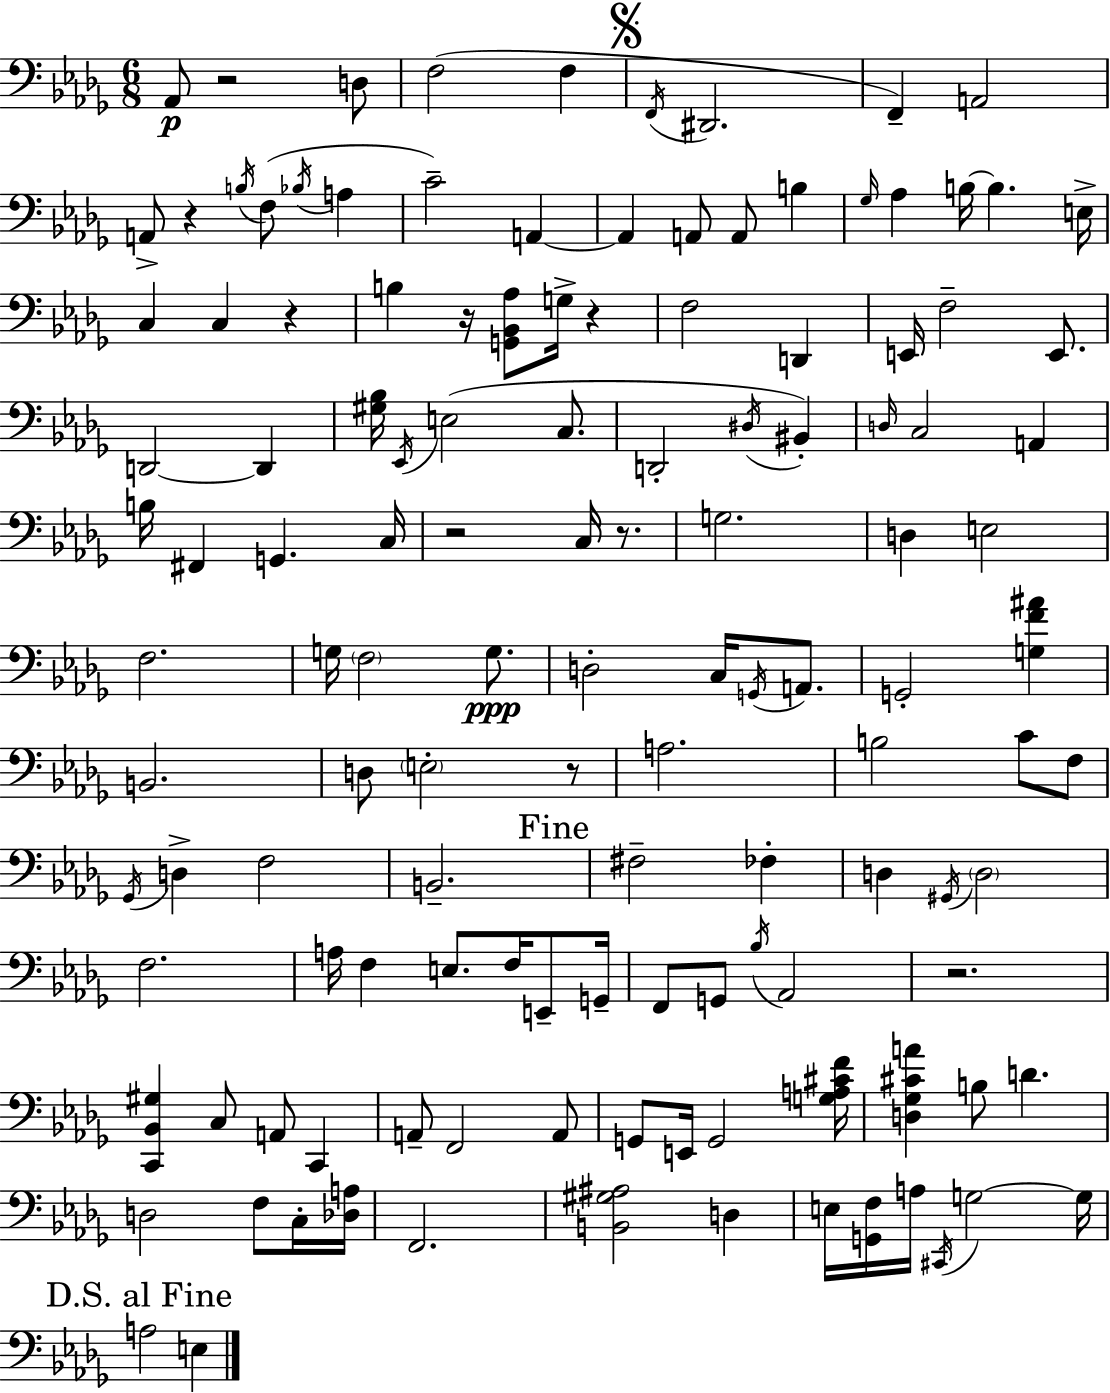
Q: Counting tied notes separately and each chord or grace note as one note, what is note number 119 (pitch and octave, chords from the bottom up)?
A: A3